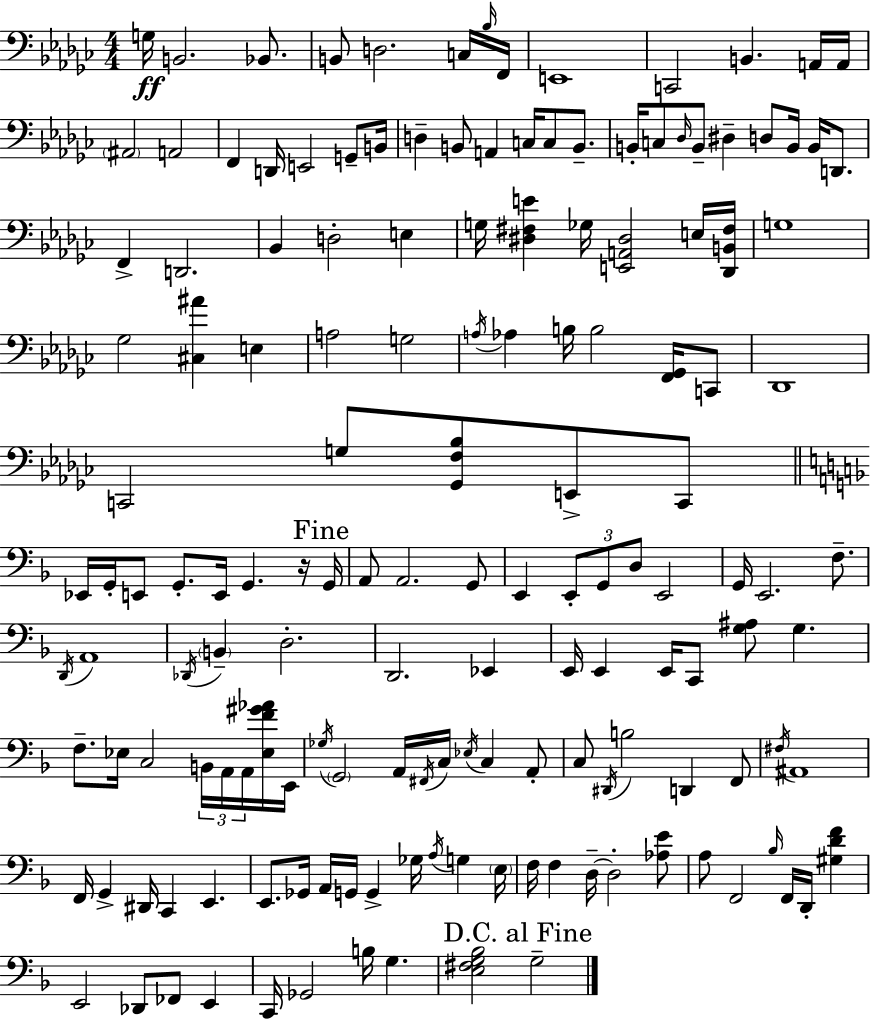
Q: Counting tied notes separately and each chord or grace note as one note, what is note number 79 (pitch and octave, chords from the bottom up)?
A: E2